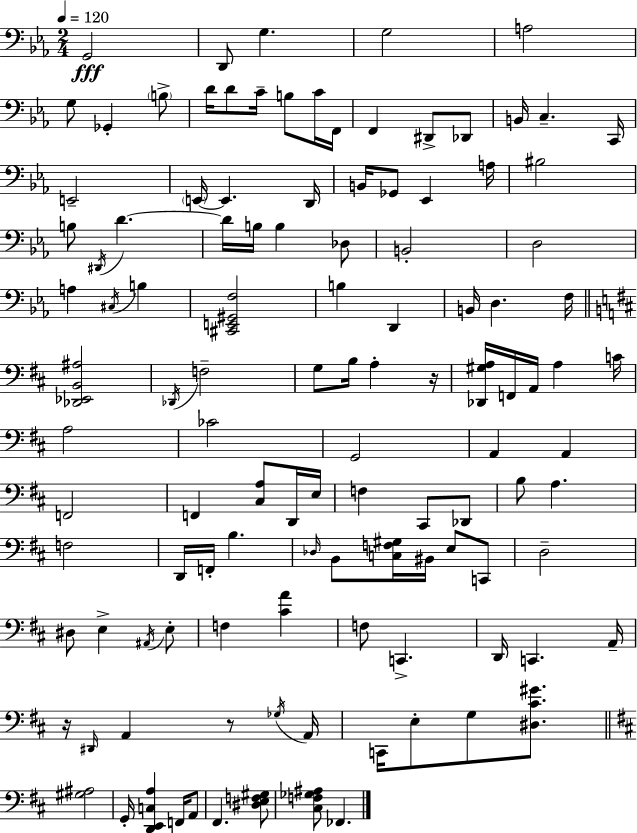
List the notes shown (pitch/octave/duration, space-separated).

G2/h D2/e G3/q. G3/h A3/h G3/e Gb2/q B3/e D4/s D4/e C4/s B3/e C4/s F2/s F2/q D#2/e Db2/e B2/s C3/q. C2/s E2/h E2/s E2/q. D2/s B2/s Gb2/e Eb2/q A3/s B#3/h B3/e {D#2/s} D4/q. D4/s B3/s B3/q Db3/e B2/h D3/h A3/q {C#3/s} B3/q [C#2,E2,G#2,F3]/h B3/q D2/q B2/s D3/q. F3/s [Db2,Eb2,B2,A#3]/h {Db2/s} F3/h G3/e B3/s A3/q R/s [Db2,G#3,A3]/s F2/s A2/s A3/q C4/s A3/h Cb4/h G2/h A2/q A2/q F2/h F2/q [C#3,A3]/e D2/s E3/s F3/q C#2/e Db2/e B3/e A3/q. F3/h D2/s F2/s B3/q. {Db3/s} B2/e [C3,F3,G#3]/s B#2/s E3/e C2/e D3/h D#3/e E3/q {A#2/s} E3/e F3/q [C#4,A4]/q F3/e C2/q. D2/s C2/q. A2/s R/s {D#2/s} A2/q R/e {Gb3/s} A2/s C2/s E3/e G3/e [D#3,C#4,G#4]/e. [G#3,A#3]/h G2/s [D2,E2,C3,A3]/q F2/s A2/e F#2/q. [D#3,E3,F3,G#3]/e [C#3,F3,Gb3,A#3]/e Fb2/q.